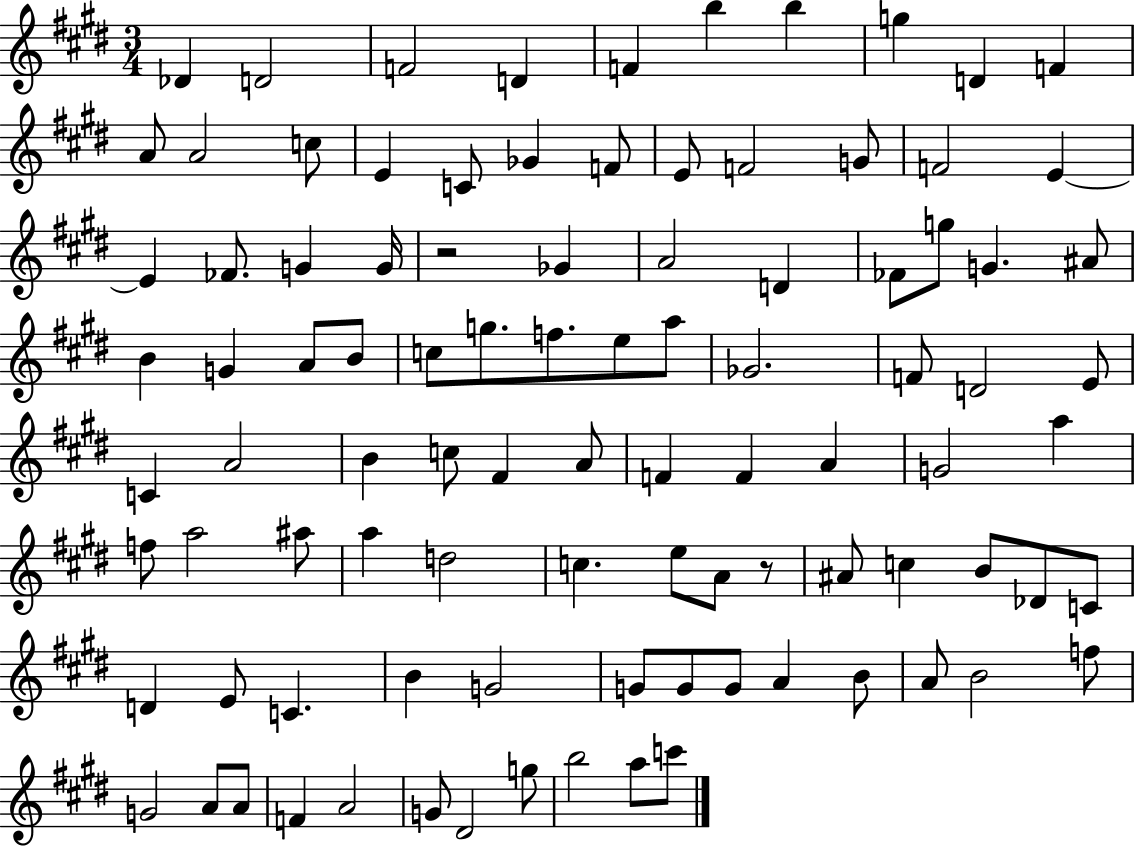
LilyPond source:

{
  \clef treble
  \numericTimeSignature
  \time 3/4
  \key e \major
  des'4 d'2 | f'2 d'4 | f'4 b''4 b''4 | g''4 d'4 f'4 | \break a'8 a'2 c''8 | e'4 c'8 ges'4 f'8 | e'8 f'2 g'8 | f'2 e'4~ | \break e'4 fes'8. g'4 g'16 | r2 ges'4 | a'2 d'4 | fes'8 g''8 g'4. ais'8 | \break b'4 g'4 a'8 b'8 | c''8 g''8. f''8. e''8 a''8 | ges'2. | f'8 d'2 e'8 | \break c'4 a'2 | b'4 c''8 fis'4 a'8 | f'4 f'4 a'4 | g'2 a''4 | \break f''8 a''2 ais''8 | a''4 d''2 | c''4. e''8 a'8 r8 | ais'8 c''4 b'8 des'8 c'8 | \break d'4 e'8 c'4. | b'4 g'2 | g'8 g'8 g'8 a'4 b'8 | a'8 b'2 f''8 | \break g'2 a'8 a'8 | f'4 a'2 | g'8 dis'2 g''8 | b''2 a''8 c'''8 | \break \bar "|."
}